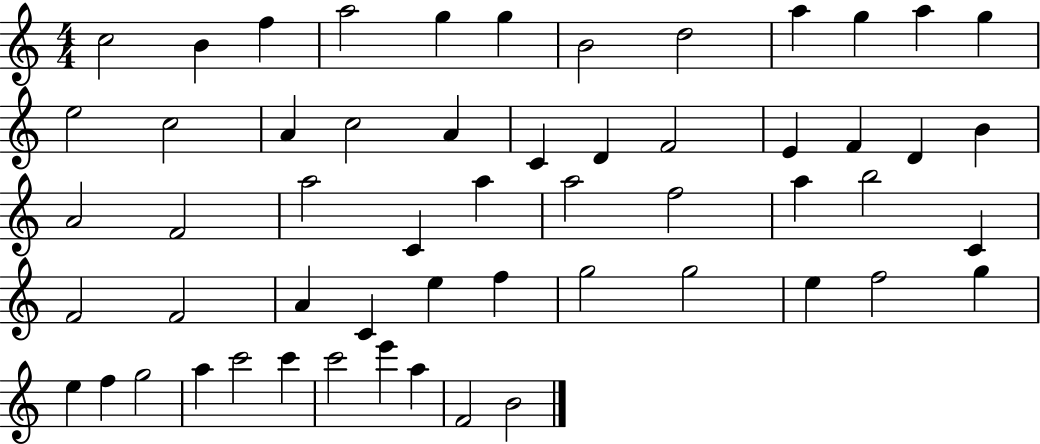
X:1
T:
M:4/4
L:1/8
K:C
c4 B2 f2 | a4 g2 g2 | B4 d4 | a2 g2 a2 g2 |
e4 c4 | A2 c4 A2 | C2 D2 F4 | E2 F2 D2 B2 |
A4 F4 | a4 C2 a2 | a4 f4 | a2 b4 C2 |
F4 F4 | A2 C2 e2 f2 | g4 g4 | e2 f4 g2 |
e2 f2 g4 | a2 c'4 c'2 | c'4 e'2 a2 | F4 B4 |]